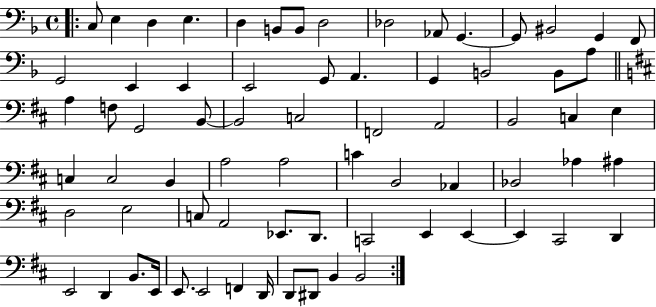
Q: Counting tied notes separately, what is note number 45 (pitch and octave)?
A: Bb2